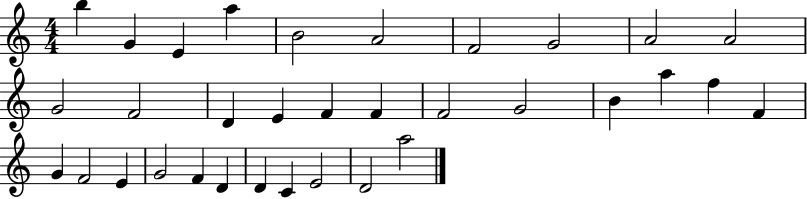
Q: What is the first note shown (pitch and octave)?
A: B5